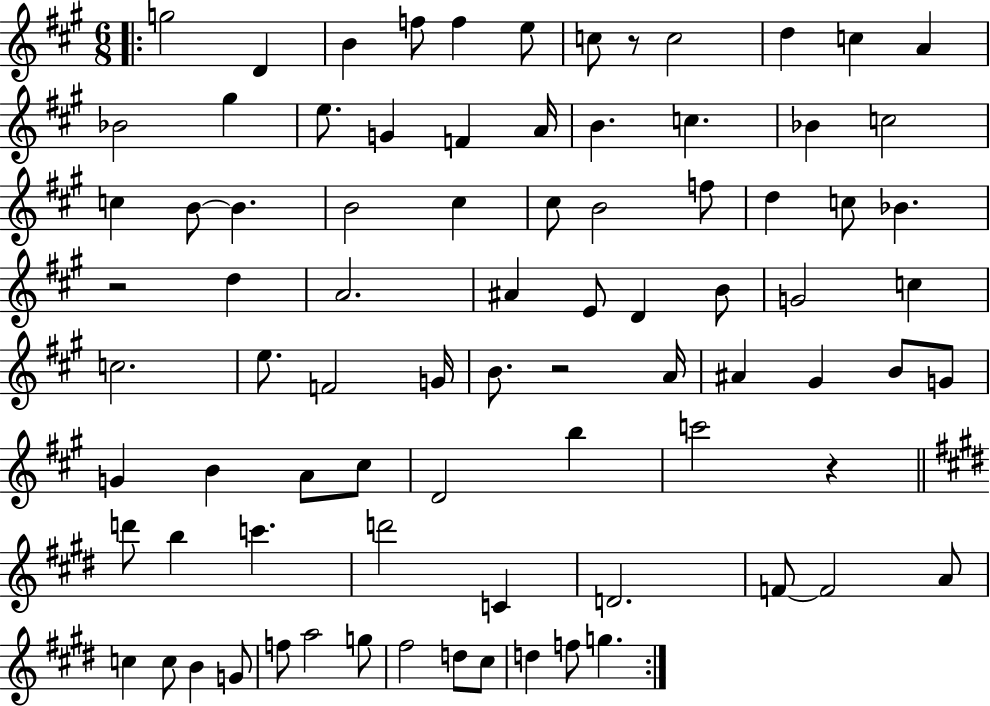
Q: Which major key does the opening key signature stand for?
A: A major